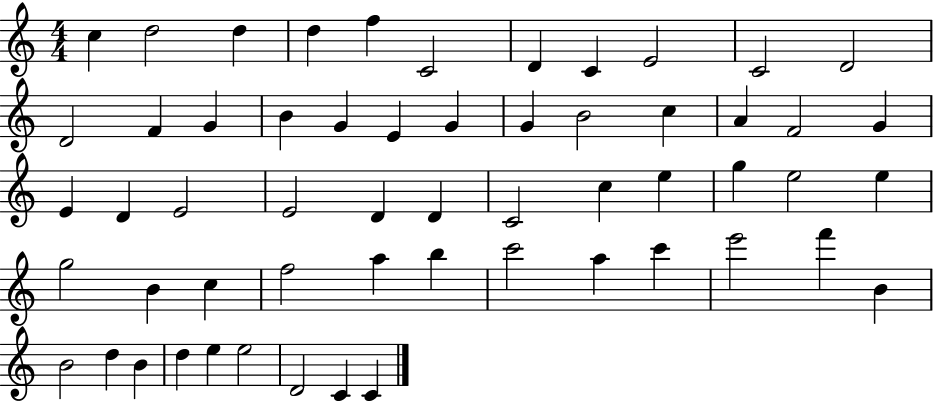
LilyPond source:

{
  \clef treble
  \numericTimeSignature
  \time 4/4
  \key c \major
  c''4 d''2 d''4 | d''4 f''4 c'2 | d'4 c'4 e'2 | c'2 d'2 | \break d'2 f'4 g'4 | b'4 g'4 e'4 g'4 | g'4 b'2 c''4 | a'4 f'2 g'4 | \break e'4 d'4 e'2 | e'2 d'4 d'4 | c'2 c''4 e''4 | g''4 e''2 e''4 | \break g''2 b'4 c''4 | f''2 a''4 b''4 | c'''2 a''4 c'''4 | e'''2 f'''4 b'4 | \break b'2 d''4 b'4 | d''4 e''4 e''2 | d'2 c'4 c'4 | \bar "|."
}